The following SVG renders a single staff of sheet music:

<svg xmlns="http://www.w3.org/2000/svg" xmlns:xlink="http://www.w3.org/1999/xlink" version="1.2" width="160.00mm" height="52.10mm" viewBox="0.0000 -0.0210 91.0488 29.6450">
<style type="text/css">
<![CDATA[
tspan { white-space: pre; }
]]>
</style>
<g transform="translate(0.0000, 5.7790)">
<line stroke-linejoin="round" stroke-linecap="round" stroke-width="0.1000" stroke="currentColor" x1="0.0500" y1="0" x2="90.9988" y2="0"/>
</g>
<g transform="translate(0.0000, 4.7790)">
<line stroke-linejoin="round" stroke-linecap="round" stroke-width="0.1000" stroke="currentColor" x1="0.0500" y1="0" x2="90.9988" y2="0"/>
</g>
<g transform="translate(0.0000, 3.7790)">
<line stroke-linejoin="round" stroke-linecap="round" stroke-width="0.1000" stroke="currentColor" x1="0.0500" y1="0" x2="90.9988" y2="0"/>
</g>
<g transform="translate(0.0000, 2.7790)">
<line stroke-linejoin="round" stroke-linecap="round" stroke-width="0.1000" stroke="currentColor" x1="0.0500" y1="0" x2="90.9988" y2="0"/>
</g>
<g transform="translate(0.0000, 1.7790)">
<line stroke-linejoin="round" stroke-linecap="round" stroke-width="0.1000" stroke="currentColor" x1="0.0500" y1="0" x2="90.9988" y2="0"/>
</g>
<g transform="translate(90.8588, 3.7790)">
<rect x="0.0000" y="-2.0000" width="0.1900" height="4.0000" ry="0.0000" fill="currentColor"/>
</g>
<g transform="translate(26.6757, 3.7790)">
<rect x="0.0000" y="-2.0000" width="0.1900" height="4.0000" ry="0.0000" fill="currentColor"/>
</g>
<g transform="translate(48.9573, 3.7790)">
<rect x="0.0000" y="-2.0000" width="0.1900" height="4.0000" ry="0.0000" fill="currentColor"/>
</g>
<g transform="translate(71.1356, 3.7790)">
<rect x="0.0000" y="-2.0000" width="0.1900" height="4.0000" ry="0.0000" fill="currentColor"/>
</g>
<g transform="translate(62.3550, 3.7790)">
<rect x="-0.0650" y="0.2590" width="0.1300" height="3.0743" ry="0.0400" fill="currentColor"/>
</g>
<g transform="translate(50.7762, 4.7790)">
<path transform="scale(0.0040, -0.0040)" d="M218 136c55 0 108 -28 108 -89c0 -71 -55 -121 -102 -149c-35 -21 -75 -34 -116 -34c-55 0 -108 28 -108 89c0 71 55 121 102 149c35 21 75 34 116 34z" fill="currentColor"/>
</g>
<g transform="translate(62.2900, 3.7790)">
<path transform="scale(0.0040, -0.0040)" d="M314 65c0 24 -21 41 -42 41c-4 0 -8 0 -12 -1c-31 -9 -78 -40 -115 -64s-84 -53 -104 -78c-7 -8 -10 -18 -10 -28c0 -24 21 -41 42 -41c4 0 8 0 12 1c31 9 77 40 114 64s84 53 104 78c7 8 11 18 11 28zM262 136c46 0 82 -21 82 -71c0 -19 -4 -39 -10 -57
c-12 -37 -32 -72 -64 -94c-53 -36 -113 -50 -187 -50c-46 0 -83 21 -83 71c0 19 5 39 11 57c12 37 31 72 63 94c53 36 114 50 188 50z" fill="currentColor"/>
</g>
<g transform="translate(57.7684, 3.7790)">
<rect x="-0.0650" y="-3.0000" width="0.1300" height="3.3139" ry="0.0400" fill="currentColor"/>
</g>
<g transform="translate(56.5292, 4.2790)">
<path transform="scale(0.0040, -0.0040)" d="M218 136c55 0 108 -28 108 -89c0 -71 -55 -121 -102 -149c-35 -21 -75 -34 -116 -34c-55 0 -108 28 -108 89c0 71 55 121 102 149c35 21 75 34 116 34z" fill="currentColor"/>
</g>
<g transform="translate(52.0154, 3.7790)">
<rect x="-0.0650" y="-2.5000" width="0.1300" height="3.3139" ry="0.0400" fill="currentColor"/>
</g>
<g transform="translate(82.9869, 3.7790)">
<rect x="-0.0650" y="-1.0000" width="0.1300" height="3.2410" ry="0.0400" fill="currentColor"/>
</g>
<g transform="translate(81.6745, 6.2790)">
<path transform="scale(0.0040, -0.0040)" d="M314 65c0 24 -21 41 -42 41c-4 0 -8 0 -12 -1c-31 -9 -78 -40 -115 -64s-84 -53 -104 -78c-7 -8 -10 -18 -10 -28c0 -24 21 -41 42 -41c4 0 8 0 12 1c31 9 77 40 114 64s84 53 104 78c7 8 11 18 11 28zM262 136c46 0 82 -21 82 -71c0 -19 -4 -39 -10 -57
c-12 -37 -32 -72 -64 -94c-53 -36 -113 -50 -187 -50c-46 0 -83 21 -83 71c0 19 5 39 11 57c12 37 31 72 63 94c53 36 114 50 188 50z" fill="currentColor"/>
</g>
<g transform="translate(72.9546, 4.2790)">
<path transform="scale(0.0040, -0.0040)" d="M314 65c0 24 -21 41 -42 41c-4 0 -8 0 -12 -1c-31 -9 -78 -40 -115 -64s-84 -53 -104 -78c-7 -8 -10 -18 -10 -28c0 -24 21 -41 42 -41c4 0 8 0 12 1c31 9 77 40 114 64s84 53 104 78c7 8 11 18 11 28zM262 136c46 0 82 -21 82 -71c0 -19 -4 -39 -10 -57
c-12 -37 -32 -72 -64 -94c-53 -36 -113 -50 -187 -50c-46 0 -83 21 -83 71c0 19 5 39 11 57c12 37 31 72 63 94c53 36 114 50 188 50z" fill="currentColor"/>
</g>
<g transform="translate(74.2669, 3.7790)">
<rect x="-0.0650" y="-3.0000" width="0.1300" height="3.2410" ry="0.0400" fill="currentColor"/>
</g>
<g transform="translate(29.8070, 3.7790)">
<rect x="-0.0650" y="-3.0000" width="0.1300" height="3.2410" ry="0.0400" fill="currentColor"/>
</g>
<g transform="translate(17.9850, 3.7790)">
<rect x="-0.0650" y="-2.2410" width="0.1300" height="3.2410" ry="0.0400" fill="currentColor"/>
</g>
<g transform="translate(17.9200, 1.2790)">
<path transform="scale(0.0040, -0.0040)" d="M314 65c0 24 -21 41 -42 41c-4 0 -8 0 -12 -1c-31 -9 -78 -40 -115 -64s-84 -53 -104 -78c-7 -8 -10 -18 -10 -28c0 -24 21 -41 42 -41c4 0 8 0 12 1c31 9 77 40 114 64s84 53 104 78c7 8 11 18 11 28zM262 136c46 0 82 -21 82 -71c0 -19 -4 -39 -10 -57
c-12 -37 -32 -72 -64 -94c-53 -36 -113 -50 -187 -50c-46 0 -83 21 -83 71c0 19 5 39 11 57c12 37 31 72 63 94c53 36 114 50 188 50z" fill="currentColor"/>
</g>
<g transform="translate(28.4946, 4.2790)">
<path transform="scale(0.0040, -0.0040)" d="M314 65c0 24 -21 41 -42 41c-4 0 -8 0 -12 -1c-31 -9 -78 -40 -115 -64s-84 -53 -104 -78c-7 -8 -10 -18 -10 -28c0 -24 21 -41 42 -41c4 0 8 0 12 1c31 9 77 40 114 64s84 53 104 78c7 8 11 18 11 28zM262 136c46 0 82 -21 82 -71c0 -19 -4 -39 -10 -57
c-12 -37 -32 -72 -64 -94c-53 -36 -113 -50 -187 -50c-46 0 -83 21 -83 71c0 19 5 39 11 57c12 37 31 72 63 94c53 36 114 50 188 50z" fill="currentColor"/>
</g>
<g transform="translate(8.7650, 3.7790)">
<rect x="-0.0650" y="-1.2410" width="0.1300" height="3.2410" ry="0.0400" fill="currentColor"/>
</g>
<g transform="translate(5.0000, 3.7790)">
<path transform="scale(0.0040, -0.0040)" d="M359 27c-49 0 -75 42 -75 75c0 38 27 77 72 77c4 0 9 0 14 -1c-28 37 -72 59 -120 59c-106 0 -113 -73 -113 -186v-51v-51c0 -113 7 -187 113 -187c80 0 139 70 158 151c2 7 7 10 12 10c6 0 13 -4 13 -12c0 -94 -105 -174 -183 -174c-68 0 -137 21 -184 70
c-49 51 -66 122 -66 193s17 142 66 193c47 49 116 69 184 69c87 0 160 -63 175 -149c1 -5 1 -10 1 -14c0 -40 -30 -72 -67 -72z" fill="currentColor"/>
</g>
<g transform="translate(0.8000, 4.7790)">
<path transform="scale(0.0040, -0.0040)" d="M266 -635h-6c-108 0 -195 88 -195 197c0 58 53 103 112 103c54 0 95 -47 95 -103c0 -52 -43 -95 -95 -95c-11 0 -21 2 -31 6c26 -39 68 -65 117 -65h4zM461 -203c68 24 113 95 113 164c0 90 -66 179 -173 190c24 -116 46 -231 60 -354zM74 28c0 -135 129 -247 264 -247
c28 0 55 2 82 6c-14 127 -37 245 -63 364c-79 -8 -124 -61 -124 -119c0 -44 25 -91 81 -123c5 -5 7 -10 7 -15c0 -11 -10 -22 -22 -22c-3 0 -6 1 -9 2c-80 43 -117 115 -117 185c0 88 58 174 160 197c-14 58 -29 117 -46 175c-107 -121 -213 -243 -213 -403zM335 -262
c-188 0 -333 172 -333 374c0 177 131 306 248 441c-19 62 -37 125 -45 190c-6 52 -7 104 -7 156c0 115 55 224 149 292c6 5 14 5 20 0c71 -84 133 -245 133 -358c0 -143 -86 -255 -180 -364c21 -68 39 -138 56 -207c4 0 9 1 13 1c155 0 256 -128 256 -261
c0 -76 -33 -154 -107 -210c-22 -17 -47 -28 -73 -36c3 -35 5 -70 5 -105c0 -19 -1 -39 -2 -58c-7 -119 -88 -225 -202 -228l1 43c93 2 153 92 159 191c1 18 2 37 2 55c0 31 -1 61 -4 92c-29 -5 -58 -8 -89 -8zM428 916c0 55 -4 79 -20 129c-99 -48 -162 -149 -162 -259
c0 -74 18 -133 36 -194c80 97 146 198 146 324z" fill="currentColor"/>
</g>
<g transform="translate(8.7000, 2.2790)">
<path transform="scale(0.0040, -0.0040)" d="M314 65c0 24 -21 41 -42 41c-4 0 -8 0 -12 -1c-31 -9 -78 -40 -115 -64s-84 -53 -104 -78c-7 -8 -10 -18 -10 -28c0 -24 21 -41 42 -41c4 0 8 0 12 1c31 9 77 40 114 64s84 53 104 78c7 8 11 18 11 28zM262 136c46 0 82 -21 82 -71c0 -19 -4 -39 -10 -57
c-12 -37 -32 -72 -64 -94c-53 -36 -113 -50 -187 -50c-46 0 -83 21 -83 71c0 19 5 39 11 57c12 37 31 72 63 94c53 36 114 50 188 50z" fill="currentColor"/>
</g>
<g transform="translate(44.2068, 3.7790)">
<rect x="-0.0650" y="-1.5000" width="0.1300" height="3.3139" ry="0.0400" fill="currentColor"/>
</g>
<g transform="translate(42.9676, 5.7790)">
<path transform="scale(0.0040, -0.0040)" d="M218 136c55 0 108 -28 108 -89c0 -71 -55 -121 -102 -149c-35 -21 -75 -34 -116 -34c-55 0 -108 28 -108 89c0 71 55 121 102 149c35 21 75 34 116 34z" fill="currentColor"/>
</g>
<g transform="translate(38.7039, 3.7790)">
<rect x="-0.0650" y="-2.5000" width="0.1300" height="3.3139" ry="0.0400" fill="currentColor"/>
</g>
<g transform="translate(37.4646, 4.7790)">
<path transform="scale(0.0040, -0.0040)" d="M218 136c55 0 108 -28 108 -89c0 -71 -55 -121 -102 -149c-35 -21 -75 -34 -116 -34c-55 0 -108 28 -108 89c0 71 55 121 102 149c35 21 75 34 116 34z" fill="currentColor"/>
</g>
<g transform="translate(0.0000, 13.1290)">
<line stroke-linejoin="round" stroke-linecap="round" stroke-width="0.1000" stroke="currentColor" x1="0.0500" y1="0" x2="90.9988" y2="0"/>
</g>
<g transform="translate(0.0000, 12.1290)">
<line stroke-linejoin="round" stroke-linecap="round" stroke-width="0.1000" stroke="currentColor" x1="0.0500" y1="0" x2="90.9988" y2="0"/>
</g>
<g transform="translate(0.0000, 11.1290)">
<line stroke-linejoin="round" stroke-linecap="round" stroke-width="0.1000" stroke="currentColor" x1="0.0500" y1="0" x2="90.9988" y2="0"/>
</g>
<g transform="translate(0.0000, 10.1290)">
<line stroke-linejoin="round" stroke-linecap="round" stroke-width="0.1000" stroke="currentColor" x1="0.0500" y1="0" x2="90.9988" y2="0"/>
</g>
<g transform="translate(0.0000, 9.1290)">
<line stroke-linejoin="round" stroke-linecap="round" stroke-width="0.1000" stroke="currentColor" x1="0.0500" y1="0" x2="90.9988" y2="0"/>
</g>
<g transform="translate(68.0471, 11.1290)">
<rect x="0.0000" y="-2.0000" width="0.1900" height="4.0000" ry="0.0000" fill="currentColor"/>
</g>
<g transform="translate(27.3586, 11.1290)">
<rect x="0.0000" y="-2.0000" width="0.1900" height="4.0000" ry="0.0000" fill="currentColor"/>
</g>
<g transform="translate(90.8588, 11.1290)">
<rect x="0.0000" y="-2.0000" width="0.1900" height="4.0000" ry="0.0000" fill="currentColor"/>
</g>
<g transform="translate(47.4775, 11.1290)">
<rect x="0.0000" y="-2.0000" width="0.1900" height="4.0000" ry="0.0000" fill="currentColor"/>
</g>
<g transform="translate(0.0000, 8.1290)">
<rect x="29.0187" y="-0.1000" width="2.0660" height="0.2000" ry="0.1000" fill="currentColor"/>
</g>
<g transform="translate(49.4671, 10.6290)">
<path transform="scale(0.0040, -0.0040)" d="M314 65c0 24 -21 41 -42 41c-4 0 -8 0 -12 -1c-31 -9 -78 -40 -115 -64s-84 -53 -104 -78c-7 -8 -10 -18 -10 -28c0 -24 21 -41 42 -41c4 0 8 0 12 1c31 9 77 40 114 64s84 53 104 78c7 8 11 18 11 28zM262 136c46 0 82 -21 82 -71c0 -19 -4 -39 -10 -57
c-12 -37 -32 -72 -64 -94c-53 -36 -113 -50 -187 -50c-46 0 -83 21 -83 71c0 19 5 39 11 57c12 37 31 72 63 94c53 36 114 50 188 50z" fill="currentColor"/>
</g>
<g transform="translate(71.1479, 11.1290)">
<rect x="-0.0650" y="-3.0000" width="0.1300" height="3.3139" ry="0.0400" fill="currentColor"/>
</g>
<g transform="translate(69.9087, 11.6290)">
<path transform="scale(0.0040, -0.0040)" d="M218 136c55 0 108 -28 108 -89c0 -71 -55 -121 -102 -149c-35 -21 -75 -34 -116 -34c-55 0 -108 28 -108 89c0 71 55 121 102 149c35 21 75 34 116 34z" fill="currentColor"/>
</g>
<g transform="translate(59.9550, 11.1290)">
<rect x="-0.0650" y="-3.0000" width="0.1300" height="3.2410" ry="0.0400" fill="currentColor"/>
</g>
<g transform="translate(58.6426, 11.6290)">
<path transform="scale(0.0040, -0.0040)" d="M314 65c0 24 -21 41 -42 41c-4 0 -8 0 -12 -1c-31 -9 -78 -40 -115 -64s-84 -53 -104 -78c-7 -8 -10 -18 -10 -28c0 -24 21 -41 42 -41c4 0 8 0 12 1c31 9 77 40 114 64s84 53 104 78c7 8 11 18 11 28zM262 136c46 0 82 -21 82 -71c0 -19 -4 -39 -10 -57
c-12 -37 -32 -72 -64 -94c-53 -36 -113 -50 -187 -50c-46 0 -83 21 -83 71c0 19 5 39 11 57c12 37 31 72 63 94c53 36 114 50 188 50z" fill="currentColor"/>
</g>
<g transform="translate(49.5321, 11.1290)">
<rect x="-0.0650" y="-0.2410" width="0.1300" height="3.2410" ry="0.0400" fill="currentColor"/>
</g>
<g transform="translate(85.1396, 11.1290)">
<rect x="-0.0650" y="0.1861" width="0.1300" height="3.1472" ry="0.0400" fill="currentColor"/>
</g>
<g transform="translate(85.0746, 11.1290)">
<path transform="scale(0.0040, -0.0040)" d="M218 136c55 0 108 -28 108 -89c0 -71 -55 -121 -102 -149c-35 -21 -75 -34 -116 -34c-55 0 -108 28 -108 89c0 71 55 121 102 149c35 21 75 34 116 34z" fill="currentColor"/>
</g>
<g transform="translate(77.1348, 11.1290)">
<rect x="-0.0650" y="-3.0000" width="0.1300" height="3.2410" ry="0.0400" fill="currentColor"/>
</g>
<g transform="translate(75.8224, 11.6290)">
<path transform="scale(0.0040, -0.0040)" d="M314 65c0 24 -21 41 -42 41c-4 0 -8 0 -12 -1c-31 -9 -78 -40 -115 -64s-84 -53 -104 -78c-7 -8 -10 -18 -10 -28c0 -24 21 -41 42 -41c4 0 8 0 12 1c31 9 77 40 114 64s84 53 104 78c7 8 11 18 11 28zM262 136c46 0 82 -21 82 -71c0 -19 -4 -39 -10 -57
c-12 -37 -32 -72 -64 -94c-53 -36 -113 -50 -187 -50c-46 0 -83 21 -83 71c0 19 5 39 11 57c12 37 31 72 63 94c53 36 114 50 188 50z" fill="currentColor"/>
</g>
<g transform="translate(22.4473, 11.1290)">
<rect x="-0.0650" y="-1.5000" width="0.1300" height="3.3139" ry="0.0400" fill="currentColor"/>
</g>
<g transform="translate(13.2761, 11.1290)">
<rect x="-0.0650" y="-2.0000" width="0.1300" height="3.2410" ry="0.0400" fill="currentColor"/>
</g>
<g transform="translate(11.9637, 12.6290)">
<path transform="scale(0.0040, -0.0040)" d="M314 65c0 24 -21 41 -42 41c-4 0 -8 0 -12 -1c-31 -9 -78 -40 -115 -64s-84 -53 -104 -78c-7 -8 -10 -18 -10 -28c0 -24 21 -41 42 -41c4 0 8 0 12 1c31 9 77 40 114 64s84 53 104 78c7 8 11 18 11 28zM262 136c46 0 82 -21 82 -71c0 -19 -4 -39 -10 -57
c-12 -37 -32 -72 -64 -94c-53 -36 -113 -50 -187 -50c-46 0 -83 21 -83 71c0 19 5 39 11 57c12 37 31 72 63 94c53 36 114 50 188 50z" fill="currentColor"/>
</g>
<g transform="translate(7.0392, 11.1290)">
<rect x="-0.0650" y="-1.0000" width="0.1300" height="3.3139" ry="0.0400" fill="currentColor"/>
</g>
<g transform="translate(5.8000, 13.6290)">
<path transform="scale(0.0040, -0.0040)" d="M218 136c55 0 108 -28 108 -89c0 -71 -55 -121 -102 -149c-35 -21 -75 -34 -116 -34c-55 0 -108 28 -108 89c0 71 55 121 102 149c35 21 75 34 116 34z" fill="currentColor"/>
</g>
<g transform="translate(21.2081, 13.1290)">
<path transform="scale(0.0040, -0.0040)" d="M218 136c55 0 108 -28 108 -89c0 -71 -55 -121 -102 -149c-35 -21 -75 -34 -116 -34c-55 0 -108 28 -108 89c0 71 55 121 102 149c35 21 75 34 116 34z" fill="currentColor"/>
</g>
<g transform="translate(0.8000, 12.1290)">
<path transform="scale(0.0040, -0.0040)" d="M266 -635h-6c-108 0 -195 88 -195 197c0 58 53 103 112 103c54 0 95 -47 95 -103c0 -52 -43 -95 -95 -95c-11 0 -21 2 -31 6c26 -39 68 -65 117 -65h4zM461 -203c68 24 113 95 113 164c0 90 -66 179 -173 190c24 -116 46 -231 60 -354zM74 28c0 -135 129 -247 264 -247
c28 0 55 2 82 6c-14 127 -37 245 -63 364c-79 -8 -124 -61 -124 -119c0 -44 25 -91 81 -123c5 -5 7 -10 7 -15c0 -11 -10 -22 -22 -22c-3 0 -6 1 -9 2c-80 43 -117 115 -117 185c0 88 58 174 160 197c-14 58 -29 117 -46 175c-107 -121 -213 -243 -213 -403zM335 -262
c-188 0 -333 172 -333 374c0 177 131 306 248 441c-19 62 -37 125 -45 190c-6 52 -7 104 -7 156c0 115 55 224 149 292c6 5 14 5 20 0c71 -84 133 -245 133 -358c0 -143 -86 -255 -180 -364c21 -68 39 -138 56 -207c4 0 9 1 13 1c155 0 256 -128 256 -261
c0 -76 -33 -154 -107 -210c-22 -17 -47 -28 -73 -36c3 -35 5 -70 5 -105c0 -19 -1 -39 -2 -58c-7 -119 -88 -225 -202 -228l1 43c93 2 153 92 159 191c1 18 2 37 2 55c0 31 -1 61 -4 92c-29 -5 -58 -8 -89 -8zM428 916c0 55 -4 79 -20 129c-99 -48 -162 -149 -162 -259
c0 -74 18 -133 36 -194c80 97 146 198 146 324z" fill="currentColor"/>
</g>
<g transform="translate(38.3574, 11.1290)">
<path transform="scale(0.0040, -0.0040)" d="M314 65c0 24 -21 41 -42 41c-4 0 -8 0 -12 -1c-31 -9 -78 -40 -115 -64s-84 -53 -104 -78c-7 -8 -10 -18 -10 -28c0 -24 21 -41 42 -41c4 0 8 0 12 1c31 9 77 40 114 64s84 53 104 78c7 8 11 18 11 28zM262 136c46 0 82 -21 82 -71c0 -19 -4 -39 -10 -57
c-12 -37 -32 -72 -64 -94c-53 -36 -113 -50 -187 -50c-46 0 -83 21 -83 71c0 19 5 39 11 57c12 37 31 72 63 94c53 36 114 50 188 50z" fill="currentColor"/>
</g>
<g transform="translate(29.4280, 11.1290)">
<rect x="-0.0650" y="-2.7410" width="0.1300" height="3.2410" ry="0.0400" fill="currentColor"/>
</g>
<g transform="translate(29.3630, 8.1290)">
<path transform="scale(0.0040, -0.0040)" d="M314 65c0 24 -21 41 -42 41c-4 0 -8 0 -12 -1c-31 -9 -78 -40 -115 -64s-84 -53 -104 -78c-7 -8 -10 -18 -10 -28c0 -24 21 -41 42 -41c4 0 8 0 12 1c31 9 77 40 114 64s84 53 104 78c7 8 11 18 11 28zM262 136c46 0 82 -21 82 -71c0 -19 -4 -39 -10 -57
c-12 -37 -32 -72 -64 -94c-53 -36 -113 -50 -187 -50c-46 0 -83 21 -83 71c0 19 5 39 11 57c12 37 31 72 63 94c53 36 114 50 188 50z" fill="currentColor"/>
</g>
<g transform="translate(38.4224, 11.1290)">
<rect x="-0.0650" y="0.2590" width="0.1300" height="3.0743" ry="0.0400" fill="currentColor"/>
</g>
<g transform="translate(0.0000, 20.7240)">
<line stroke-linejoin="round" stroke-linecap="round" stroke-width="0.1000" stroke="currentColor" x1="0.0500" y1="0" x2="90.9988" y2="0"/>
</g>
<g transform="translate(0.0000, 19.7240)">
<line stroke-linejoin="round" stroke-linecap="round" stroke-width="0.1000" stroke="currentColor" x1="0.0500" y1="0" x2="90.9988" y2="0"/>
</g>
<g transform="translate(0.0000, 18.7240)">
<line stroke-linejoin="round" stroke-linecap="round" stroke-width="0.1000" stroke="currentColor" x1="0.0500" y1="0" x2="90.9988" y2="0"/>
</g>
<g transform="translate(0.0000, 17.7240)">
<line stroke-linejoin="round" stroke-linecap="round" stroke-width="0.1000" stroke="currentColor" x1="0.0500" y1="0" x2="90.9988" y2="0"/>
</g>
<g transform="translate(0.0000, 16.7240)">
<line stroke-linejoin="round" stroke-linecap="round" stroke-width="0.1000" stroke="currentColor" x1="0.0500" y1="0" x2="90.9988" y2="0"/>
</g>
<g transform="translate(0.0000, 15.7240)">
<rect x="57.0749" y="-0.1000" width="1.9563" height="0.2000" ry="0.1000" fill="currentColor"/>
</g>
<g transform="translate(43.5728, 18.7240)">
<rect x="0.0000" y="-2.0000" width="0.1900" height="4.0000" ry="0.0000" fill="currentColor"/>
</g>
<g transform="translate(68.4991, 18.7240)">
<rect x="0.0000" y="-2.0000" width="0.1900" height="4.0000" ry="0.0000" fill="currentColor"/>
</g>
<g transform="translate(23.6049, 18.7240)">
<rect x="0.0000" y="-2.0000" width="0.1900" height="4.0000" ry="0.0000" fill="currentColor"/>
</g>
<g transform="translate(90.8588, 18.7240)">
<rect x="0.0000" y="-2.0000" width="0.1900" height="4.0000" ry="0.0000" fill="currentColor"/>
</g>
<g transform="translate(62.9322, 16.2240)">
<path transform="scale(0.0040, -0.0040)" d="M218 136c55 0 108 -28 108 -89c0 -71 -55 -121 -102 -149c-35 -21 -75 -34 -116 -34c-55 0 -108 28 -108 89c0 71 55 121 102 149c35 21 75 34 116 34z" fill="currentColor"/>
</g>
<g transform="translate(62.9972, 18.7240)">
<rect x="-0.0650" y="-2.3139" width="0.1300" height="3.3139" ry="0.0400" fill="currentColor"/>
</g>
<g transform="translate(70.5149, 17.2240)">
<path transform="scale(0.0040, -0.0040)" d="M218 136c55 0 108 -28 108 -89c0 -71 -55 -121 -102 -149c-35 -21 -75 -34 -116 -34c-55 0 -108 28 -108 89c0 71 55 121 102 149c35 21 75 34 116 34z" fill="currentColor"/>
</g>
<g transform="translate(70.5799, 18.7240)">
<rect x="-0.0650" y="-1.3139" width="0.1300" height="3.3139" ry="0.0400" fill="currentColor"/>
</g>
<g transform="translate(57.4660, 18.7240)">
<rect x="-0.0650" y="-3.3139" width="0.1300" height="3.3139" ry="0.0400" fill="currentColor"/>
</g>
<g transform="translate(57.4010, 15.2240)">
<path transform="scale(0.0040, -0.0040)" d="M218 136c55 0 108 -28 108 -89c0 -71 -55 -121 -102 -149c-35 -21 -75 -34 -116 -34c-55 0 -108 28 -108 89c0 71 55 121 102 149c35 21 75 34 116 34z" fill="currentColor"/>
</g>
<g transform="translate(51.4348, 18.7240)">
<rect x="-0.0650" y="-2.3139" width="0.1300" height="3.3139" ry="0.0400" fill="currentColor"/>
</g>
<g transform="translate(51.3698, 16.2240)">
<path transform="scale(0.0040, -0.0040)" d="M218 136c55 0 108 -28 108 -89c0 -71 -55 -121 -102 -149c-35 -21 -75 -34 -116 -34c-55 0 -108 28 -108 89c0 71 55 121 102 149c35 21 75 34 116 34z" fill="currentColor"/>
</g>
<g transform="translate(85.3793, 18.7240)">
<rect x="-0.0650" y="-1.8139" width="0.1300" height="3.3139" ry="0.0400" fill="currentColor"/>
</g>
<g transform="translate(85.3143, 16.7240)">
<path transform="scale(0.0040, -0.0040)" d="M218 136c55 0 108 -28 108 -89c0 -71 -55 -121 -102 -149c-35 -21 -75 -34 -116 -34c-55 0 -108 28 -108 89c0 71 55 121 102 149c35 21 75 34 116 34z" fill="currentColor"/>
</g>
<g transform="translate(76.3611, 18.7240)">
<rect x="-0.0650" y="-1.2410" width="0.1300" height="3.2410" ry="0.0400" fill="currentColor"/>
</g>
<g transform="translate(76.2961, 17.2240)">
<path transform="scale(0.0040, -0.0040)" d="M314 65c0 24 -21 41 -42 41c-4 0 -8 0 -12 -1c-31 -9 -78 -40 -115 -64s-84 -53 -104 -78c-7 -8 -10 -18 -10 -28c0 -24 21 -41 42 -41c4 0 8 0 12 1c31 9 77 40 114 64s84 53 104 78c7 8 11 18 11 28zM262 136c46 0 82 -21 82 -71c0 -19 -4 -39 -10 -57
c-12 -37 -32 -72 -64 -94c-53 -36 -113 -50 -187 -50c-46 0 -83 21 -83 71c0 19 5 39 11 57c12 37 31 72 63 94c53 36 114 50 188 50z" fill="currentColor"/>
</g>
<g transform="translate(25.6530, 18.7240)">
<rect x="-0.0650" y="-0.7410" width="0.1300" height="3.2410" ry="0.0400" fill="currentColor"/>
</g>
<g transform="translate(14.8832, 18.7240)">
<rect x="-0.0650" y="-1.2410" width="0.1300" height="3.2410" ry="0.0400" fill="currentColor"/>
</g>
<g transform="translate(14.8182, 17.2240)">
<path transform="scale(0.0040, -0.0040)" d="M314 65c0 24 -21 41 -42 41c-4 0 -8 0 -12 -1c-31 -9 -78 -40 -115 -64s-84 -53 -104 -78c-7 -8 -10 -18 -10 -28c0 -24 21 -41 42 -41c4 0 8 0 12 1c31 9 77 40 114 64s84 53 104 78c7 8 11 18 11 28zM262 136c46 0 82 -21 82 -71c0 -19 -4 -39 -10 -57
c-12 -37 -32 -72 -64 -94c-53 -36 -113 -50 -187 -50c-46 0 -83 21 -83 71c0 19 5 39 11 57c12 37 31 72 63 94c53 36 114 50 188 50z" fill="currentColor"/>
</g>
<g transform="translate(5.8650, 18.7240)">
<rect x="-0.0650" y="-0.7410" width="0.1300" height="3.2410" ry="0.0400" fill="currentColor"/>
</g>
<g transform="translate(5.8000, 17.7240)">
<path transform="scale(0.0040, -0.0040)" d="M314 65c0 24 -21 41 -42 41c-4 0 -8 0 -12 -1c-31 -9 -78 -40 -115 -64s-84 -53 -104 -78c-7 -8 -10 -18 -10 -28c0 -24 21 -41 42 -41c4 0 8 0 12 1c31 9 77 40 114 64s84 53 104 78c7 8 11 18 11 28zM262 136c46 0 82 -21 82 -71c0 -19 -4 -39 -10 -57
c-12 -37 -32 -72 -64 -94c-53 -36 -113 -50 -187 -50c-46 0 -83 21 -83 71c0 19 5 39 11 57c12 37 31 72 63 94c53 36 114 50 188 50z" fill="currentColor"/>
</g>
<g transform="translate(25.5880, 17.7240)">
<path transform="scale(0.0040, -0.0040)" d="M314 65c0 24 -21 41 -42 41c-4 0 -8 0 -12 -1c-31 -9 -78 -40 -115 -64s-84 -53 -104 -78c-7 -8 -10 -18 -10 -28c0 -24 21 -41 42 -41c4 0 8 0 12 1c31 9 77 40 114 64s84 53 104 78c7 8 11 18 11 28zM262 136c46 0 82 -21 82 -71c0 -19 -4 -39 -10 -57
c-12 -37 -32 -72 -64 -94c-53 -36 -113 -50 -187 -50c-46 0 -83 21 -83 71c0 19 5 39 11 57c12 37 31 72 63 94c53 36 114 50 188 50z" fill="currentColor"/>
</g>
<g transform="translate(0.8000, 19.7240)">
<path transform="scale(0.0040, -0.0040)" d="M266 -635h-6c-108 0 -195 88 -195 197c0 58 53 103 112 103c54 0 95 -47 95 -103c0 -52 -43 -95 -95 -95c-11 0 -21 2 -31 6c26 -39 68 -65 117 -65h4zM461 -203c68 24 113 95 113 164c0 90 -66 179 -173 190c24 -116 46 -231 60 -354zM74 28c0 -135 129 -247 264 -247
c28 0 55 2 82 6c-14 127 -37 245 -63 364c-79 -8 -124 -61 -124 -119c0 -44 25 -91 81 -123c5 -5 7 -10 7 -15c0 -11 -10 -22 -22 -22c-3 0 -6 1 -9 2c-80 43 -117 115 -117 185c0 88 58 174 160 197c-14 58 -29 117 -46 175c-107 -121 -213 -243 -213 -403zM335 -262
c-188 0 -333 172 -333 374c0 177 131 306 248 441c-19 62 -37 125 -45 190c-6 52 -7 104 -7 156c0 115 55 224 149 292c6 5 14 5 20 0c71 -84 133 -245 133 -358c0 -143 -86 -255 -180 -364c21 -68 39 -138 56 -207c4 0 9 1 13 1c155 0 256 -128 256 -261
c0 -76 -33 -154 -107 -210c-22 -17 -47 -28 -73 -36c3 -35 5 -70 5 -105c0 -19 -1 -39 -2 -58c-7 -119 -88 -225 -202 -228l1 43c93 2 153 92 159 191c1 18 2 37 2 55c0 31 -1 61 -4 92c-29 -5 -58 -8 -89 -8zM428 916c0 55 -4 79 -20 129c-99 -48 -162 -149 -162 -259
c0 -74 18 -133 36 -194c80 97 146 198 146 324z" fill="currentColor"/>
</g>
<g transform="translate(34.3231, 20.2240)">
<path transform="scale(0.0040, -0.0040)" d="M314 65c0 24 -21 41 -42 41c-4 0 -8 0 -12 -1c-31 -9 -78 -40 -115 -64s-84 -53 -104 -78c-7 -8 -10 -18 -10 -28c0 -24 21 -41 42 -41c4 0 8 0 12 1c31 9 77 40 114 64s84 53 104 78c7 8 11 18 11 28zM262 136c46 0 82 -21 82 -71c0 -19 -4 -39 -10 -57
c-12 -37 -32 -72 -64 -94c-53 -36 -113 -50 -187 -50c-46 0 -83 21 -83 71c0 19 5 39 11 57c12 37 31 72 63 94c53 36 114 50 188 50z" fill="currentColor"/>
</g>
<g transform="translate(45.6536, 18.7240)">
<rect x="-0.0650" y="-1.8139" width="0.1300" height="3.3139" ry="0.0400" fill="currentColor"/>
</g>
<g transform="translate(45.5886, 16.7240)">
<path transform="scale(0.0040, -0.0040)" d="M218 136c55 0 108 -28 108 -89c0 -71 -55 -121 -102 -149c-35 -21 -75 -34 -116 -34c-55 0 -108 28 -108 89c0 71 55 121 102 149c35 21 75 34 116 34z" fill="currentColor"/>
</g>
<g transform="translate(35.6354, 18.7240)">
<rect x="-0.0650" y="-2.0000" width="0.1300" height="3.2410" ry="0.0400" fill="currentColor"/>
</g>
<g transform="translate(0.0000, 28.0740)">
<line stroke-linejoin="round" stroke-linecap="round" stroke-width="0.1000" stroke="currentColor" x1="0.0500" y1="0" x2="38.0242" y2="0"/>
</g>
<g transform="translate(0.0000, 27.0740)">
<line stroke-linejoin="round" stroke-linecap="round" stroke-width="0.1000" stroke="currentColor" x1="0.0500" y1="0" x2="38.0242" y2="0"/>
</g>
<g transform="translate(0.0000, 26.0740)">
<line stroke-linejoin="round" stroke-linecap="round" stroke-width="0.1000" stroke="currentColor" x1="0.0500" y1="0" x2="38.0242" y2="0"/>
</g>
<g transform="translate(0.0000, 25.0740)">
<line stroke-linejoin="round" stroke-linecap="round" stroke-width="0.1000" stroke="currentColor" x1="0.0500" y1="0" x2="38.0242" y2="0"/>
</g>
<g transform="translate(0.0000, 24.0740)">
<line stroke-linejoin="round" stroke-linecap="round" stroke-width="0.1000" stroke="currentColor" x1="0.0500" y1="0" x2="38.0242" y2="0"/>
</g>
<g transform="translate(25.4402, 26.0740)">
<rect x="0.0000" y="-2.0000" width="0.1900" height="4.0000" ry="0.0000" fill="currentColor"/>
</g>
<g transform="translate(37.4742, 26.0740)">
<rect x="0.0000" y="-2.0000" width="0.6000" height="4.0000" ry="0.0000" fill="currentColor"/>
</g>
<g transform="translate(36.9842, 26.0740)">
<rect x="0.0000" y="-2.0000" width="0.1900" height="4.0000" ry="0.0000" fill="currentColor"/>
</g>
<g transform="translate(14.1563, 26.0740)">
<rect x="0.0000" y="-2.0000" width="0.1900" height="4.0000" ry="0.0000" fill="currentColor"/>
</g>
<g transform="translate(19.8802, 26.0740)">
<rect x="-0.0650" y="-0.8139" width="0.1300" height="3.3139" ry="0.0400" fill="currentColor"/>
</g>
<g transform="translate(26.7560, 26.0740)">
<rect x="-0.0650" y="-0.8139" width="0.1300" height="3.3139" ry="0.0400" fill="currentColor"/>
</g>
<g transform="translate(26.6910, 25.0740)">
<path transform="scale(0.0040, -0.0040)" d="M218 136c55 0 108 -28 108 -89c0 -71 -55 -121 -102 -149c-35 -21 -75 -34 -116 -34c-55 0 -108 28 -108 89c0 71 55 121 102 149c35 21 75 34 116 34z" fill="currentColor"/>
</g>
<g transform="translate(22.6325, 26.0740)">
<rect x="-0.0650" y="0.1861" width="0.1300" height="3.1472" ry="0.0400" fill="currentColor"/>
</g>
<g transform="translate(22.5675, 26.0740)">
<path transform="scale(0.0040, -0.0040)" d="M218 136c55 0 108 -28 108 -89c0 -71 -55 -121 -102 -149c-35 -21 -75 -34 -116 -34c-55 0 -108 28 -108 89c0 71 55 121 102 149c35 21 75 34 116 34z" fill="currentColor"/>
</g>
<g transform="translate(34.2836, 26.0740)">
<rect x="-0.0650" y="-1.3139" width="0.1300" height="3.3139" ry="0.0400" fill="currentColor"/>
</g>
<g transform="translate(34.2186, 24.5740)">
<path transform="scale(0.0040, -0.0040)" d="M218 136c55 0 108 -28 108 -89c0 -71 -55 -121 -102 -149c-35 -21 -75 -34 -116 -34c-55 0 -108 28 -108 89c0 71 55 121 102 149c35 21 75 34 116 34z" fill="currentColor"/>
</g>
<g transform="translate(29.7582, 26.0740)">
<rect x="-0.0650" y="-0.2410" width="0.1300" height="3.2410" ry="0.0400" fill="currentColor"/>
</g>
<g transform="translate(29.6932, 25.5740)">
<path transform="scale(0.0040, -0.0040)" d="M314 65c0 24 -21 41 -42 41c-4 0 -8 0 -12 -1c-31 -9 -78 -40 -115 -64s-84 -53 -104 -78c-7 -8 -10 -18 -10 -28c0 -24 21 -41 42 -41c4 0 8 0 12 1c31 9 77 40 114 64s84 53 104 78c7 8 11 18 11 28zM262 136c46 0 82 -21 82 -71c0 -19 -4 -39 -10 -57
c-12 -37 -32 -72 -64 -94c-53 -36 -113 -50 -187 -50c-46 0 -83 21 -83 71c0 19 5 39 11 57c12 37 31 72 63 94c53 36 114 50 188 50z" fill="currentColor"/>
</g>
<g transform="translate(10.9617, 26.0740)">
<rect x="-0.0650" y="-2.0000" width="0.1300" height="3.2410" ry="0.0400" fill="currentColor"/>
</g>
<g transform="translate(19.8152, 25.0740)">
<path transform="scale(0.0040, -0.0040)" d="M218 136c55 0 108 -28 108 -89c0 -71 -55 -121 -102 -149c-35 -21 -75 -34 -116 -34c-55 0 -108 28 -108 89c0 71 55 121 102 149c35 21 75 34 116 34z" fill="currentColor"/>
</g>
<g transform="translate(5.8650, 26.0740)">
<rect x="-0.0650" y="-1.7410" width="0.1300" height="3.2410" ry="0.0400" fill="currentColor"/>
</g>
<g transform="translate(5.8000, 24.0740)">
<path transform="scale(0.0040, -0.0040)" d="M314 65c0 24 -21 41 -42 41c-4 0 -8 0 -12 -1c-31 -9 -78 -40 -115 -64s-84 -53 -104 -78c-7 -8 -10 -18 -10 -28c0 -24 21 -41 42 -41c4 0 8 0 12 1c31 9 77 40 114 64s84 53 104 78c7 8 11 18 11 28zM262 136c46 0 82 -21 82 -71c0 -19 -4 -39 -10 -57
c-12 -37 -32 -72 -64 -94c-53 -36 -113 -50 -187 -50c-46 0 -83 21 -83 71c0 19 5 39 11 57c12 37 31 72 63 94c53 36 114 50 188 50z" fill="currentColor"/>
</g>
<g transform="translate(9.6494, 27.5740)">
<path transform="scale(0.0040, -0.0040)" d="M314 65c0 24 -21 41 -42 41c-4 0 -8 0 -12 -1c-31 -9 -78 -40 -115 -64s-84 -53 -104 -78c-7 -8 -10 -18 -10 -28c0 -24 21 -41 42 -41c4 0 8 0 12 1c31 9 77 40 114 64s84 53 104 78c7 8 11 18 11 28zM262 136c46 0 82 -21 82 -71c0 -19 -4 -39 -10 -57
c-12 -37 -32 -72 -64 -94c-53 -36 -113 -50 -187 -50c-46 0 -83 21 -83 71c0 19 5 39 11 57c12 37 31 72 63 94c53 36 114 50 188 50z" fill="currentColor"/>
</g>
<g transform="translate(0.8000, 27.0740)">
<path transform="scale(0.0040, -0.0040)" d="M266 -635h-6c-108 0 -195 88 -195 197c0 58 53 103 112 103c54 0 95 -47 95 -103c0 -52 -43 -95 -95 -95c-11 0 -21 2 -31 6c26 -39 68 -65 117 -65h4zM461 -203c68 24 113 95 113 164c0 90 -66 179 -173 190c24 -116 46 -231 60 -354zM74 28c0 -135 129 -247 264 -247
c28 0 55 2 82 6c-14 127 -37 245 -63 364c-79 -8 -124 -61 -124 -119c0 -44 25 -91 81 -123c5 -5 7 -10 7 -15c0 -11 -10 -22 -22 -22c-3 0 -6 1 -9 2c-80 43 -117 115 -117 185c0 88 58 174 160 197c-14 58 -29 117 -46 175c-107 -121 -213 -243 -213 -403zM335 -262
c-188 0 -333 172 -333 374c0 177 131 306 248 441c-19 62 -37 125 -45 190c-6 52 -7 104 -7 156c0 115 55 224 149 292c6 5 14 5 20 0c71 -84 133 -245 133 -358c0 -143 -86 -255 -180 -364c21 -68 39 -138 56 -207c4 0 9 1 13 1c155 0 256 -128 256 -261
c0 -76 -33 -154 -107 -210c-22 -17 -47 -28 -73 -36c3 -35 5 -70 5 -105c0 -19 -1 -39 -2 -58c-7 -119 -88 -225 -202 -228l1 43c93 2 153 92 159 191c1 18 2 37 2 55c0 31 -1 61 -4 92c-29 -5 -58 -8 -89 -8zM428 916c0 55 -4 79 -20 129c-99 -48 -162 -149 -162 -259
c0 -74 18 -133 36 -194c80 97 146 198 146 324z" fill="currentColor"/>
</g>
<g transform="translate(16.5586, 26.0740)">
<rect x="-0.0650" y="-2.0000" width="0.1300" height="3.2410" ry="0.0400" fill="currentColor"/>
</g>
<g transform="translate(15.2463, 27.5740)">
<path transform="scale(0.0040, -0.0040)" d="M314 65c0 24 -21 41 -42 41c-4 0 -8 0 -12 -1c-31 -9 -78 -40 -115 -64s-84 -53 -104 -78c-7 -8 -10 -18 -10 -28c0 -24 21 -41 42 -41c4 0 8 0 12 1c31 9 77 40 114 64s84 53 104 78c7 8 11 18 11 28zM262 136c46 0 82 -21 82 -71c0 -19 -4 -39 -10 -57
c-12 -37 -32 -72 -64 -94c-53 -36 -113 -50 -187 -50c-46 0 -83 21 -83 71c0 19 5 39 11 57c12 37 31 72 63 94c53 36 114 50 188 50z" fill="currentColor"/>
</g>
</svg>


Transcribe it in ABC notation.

X:1
T:
M:C
L:1/8
K:C
e4 g4 | A4 G2 E2 | G2 A2 B4 | A4 D4 |
D2 F4 E2 | a4 B4 | c4 A4 | A2 A4 B2 |
d4 e4 | d4 F4 | f2 g2 b2 g2 | e2 e4 f2 |
f4 F4 | F4 d2 B2 | d2 c4 e2 |]